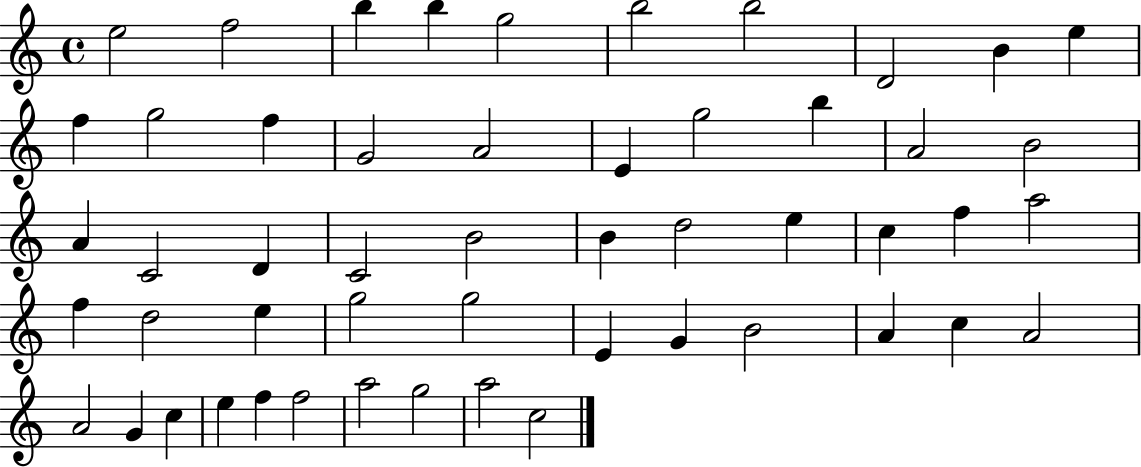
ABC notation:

X:1
T:
M:C
L:1/8
K:C
e4 f4 | b2 b2 g4 | b4 b4 | D4 B2 e2 |
f2 g4 f2 | G4 A4 | E2 g4 b2 | A4 B4 |
A2 C4 D2 | C4 B4 | B2 d4 e2 | c2 f2 a4 |
f2 d4 e2 | g4 g4 | E2 G2 B4 | A2 c2 A4 |
A4 G2 c2 | e2 f2 f4 | a4 g4 | a4 c4 |]